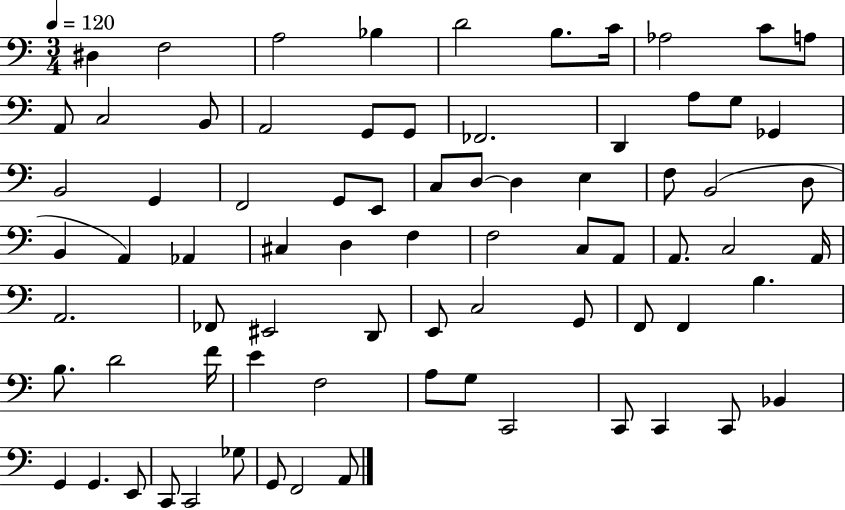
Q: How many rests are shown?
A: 0